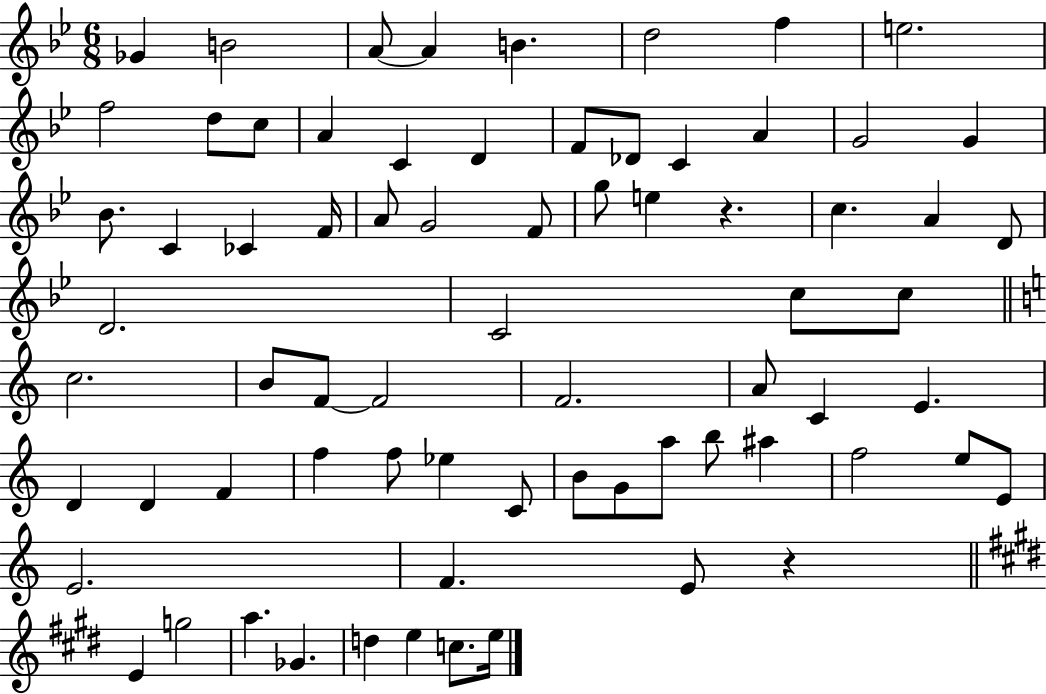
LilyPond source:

{
  \clef treble
  \numericTimeSignature
  \time 6/8
  \key bes \major
  ges'4 b'2 | a'8~ a'4 b'4. | d''2 f''4 | e''2. | \break f''2 d''8 c''8 | a'4 c'4 d'4 | f'8 des'8 c'4 a'4 | g'2 g'4 | \break bes'8. c'4 ces'4 f'16 | a'8 g'2 f'8 | g''8 e''4 r4. | c''4. a'4 d'8 | \break d'2. | c'2 c''8 c''8 | \bar "||" \break \key c \major c''2. | b'8 f'8~ f'2 | f'2. | a'8 c'4 e'4. | \break d'4 d'4 f'4 | f''4 f''8 ees''4 c'8 | b'8 g'8 a''8 b''8 ais''4 | f''2 e''8 e'8 | \break e'2. | f'4. e'8 r4 | \bar "||" \break \key e \major e'4 g''2 | a''4. ges'4. | d''4 e''4 c''8. e''16 | \bar "|."
}